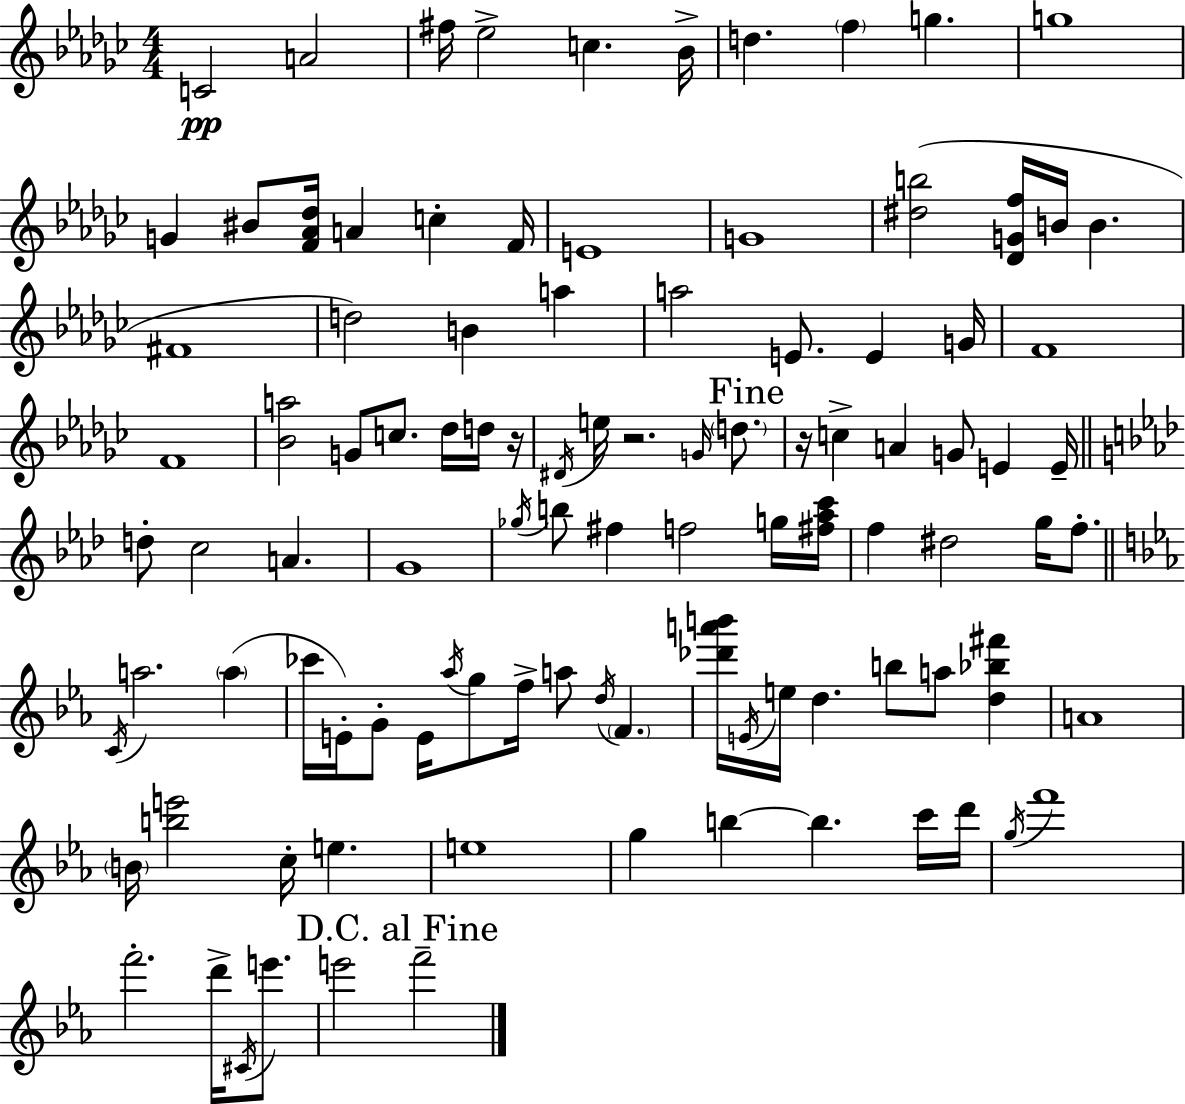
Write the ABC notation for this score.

X:1
T:
M:4/4
L:1/8
K:Ebm
!pp!=C4 =A4 | ^f/2 !accent!e4 =c3 !accent!B/2 | =d3 f2 =g3 | =g8 |
=G2 ^B [FAd]/2 =A2 .=c2 F/2 | =E8 | =G8 | ([^d=b]4 [_D=Gf]/2 =B/2 =B3 |
^F8 | =d4) =B2 =a2 | =a4 =E3/2 =E2 =G/2 | F8 |
F8 | [B=a]4 =G =c3/2 d/2 =d/2 z/2 | {/^D/2} =e/2 z6 {=G/2} =d3/2 "^Fine"| z/2 !accent!=c2 =A2 =G =E2 !tenuto!=E/2 ||
K:Ab
.=d c4 =A3 | G8 | {/_g/2} =b ^f2 =f4 =g/2 [^fac']/2 | f2 ^d4 g/2 .f3/2 ||
K:Eb
{/C/2} =a6 (=a2 | _c'/2 .=E/2) .G =E/2 {/a/2} g !accent!f/2 =a {/d/2} F3 | [_d'=a'=b']/2 {/=E/2} =e/2 =d3 =b =a [=d_b^f']2 | =A8 |
=B/2 [=b=e']4 .c/2 =e3 | =e8 | g2 =b2- =b3 c'/2 d'/2 | {/g/2} f'8 |
.f'6 !accent!d'/2 {/^C/2} =e'3/2 | =e'4 !tenuto!f'4 "^D.C. al Fine"|]